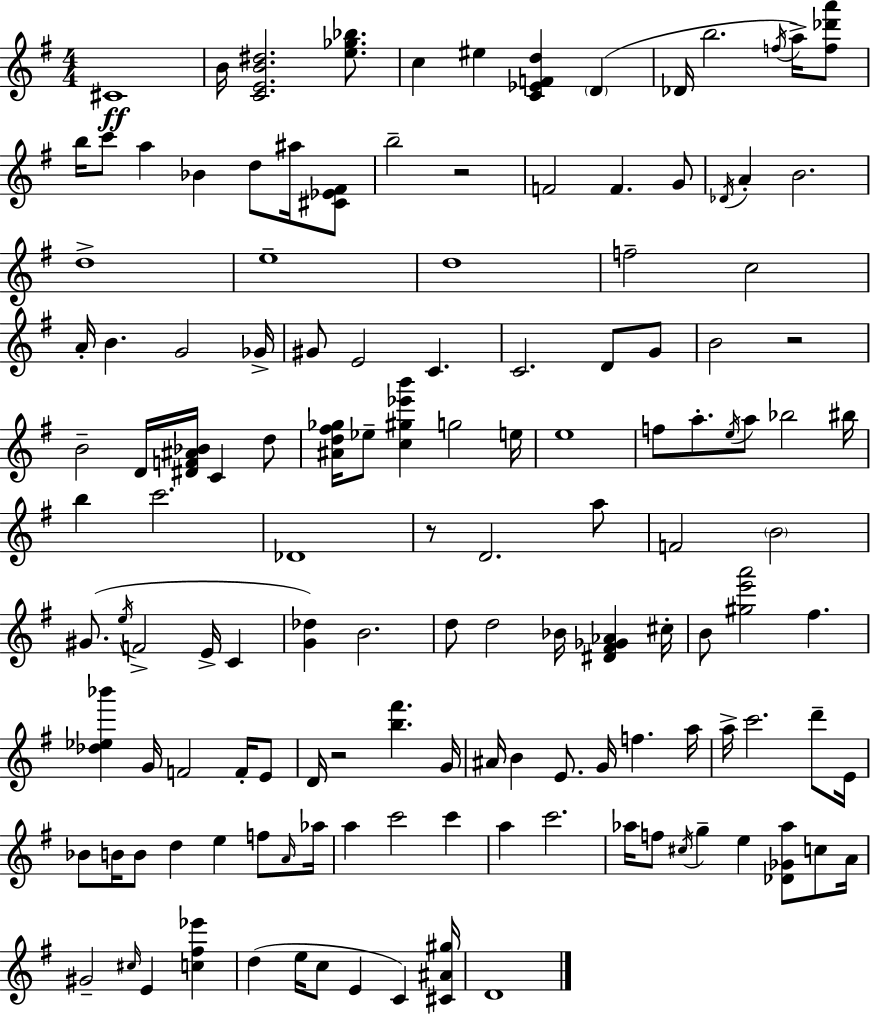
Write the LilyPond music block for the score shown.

{
  \clef treble
  \numericTimeSignature
  \time 4/4
  \key g \major
  cis'1\ff | b'16 <c' e' b' dis''>2. <e'' ges'' bes''>8. | c''4 eis''4 <c' ees' f' d''>4 \parenthesize d'4( | des'16 b''2. \acciaccatura { f''16 }) a''16-> <f'' des''' a'''>8 | \break b''16 c'''8 a''4 bes'4 d''8 ais''16 <cis' ees' fis'>8 | b''2-- r2 | f'2 f'4. g'8 | \acciaccatura { des'16 } a'4-. b'2. | \break d''1-> | e''1-- | d''1 | f''2-- c''2 | \break a'16-. b'4. g'2 ges'16-> | gis'8 e'2 c'4. | c'2. d'8 g'8 | b'2 r2 | \break b'2-- d'16 <dis' f' ais' bes'>16 c'4 d''8 | <ais' d'' fis'' ges''>16 ees''8-- <c'' gis'' ees''' b'''>4 g''2 e''16 | e''1 | f''8 a''8.-. \acciaccatura { e''16 } a''8 bes''2 bis''16 | \break b''4 c'''2. | des'1 | r8 d'2. a''8 | f'2 \parenthesize b'2 | \break gis'8.( \acciaccatura { e''16 } f'2-> e'16-> c'4 | <g' des''>4) b'2. | d''8 d''2 bes'16 <dis' fis' ges' aes'>4 cis''16-. | b'8 <gis'' e''' a'''>2 fis''4. | \break <des'' ees'' bes'''>4 g'16 f'2 f'16-. e'8 | d'16 r2 <b'' fis'''>4. g'16 | ais'16 b'4 e'8. g'16 f''4. a''16 | a''16-> c'''2. d'''8-- e'16 | \break bes'8 b'16 b'8 d''4 e''4 f''8 \grace { a'16 } aes''16 | a''4 c'''2 c'''4 | a''4 c'''2. | aes''16 f''8 \acciaccatura { cis''16 } g''4-- e''4 <des' ges' aes''>8 c''8 a'16 | \break gis'2-- \grace { cis''16 } e'4 <c'' fis'' ees'''>4 | d''4( e''16 c''8 e'4 c'4) <cis' ais' gis''>16 | d'1 | \bar "|."
}